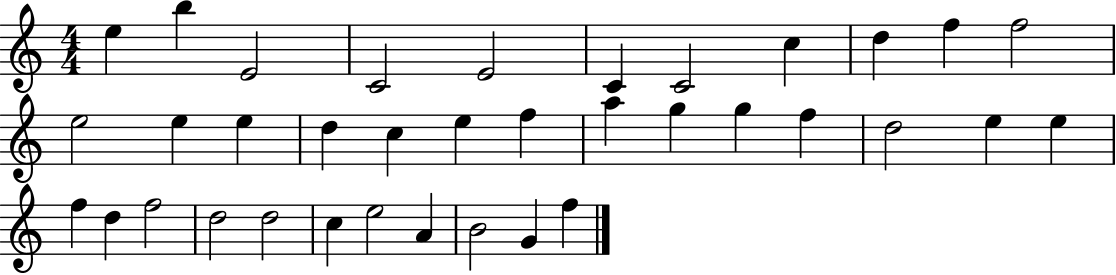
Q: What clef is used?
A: treble